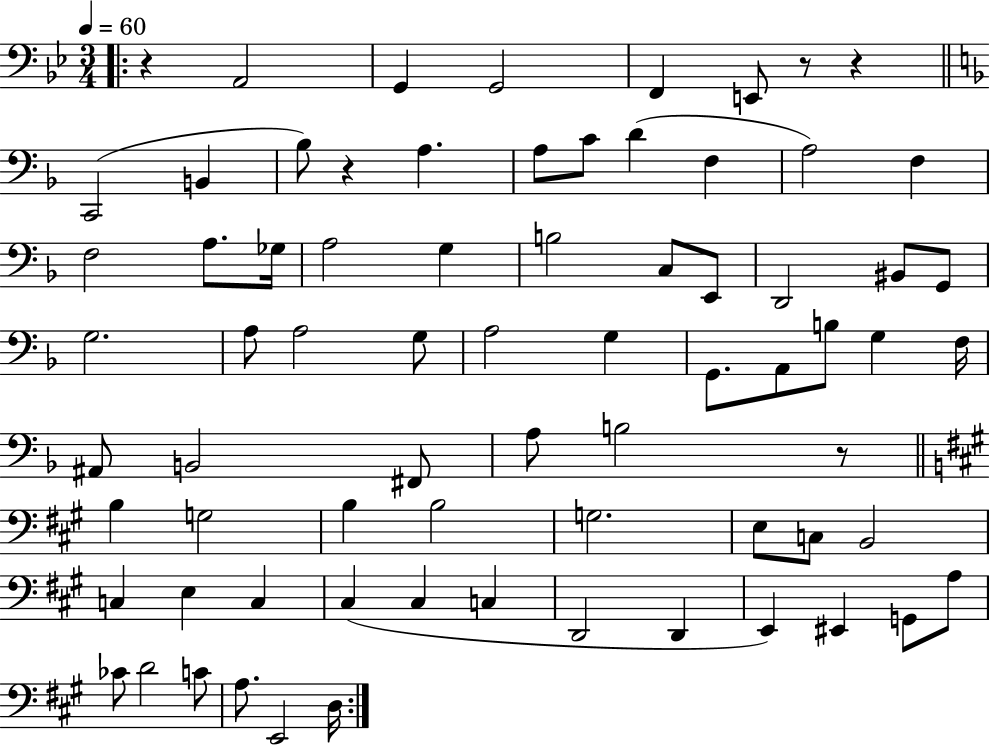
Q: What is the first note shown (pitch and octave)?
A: A2